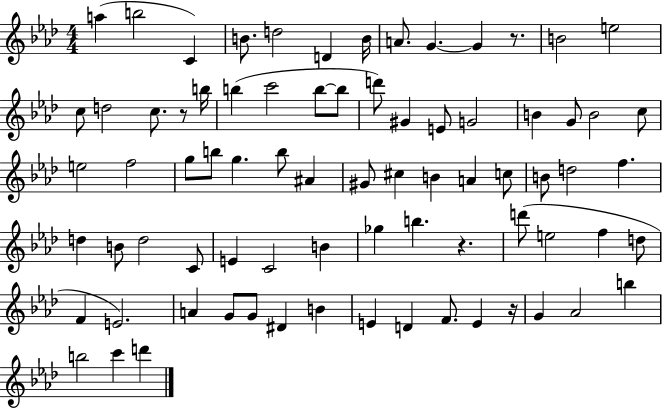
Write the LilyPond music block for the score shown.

{
  \clef treble
  \numericTimeSignature
  \time 4/4
  \key aes \major
  a''4( b''2 c'4) | b'8. d''2 d'4 b'16 | a'8. g'4.~ g'4 r8. | b'2 e''2 | \break c''8 d''2 c''8. r8 b''16 | b''4( c'''2 b''8~ b''8 | d'''8) gis'4 e'8 g'2 | b'4 g'8 b'2 c''8 | \break e''2 f''2 | g''8 b''8 g''4. b''8 ais'4 | gis'8 cis''4 b'4 a'4 c''8 | b'8 d''2 f''4. | \break d''4 b'8 d''2 c'8 | e'4 c'2 b'4 | ges''4 b''4. r4. | d'''8( e''2 f''4 d''8 | \break f'4 e'2.) | a'4 g'8 g'8 dis'4 b'4 | e'4 d'4 f'8. e'4 r16 | g'4 aes'2 b''4 | \break b''2 c'''4 d'''4 | \bar "|."
}